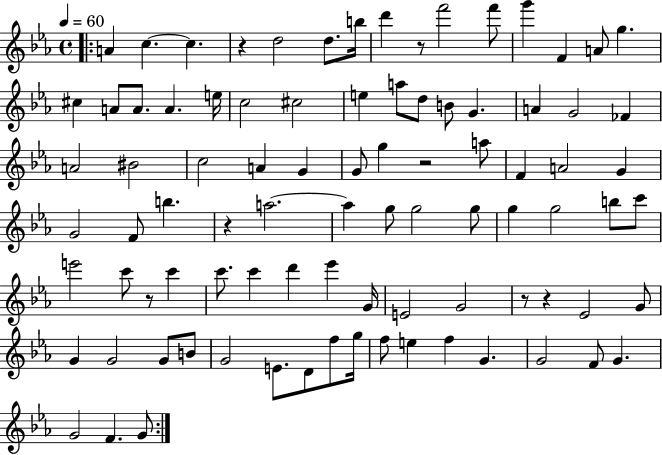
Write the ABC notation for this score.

X:1
T:
M:C
L:1/8
Q:1/4=60
K:Eb
|: =A2 c3- c3 | z2 d4 d3/2 =b/2 | d'2 z f'4 f' | g'2 F2 =A g3 |
^c2 =A =A3/2 =A3 =e/2 | c4 ^c4 | =e2 =a d =B G3 | =A2 G4 _F2 |
=A4 ^B4 | c4 =A2 G2 | G g2 z4 =a | F2 =A4 G2 |
G4 F =b3 | z2 =a6- | =a2 g g4 g | g2 g4 =b c' |
=e'4 c' z c'2 | c'3/2 c'2 d'2 e'2 G/2 | =E4 G4 | z z2 E4 G |
G2 G4 G =B | G4 =E3/2 D f g/2 | f =e2 f2 G3 | G4 F G3 |
G4 F3 G :|